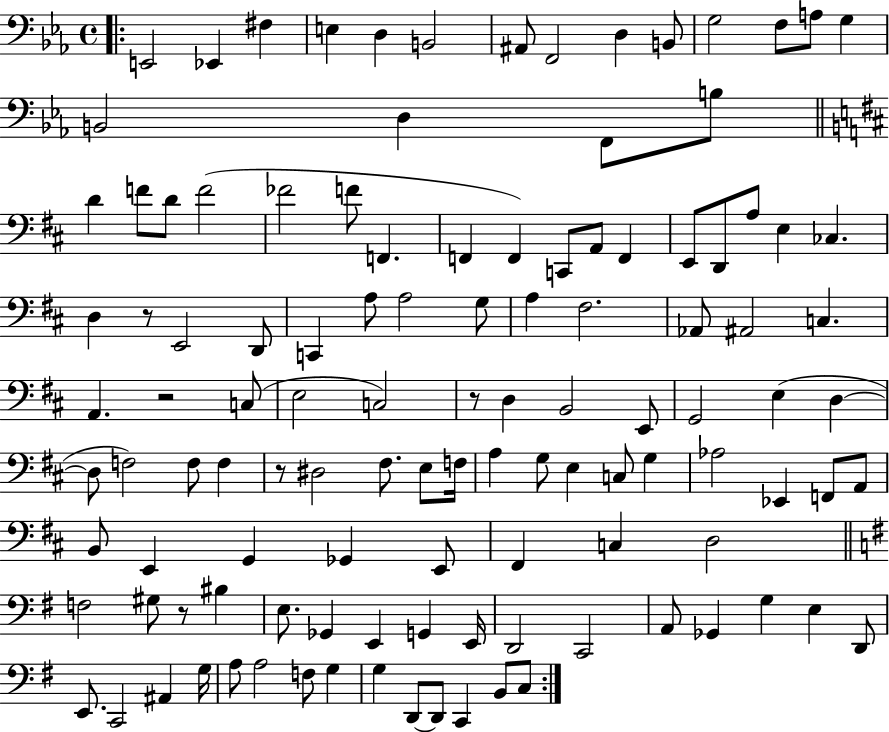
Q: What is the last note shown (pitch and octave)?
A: C3